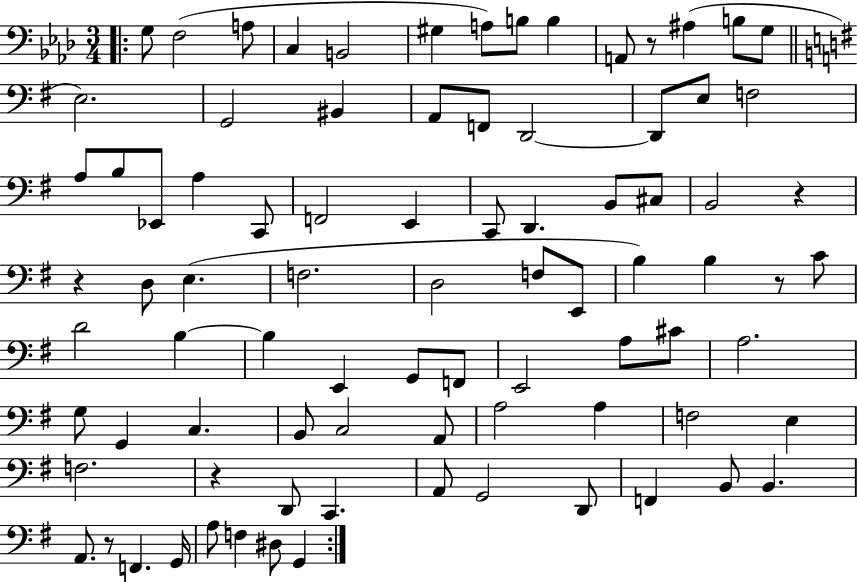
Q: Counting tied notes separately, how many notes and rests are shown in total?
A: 85